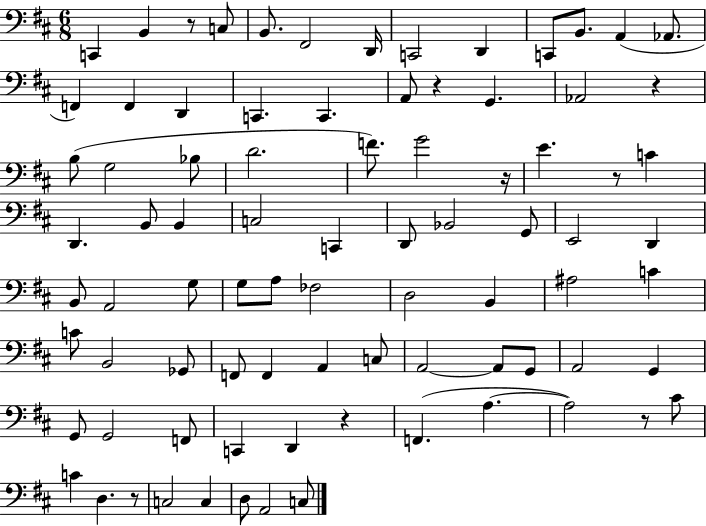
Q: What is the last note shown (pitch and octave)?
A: C3